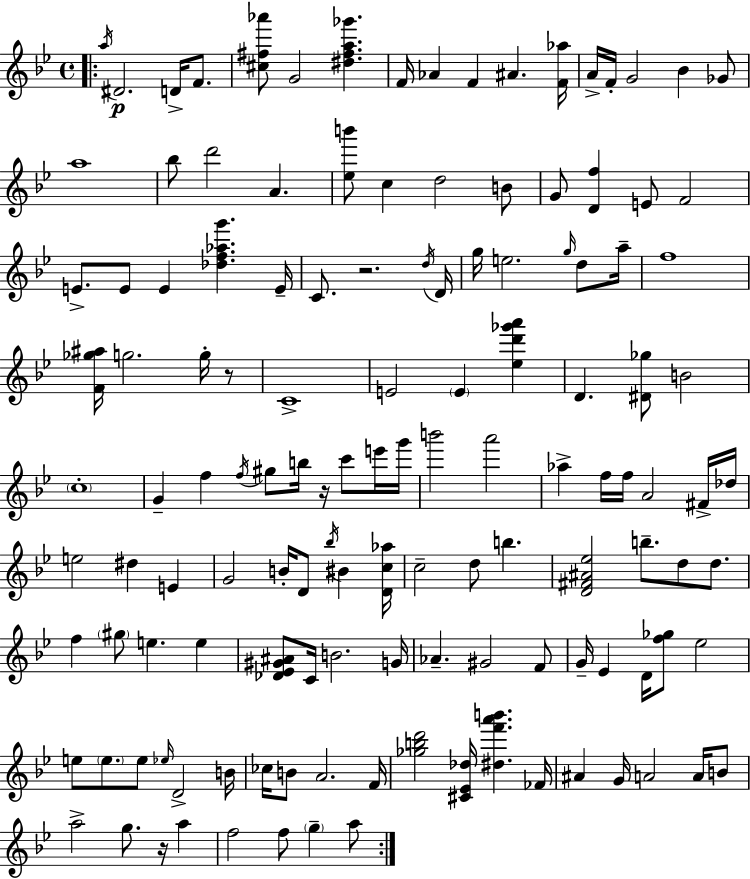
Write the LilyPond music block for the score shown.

{
  \clef treble
  \time 4/4
  \defaultTimeSignature
  \key bes \major
  \repeat volta 2 { \bar ".|:" \acciaccatura { a''16 }\p dis'2. d'16-> f'8. | <cis'' fis'' aes'''>8 g'2 <dis'' fis'' a'' ges'''>4. | f'16 aes'4 f'4 ais'4. <f' aes''>16 | a'16-> f'16-. g'2 bes'4 ges'8 | \break a''1 | bes''8 d'''2 a'4. | <ees'' b'''>8 c''4 d''2 b'8 | g'8 <d' f''>4 e'8 f'2 | \break e'8.-> e'8 e'4 <des'' f'' aes'' g'''>4. e'16-- | c'8. r2. \acciaccatura { d''16 } d'16 | g''16 e''2. \grace { g''16 } d''8 a''16-- | f''1 | \break <f' ges'' ais''>16 g''2. g''16-. r8 | c'1-> | e'2 \parenthesize e'4 <ees'' d''' ges''' a'''>4 | d'4. <dis' ges''>8 b'2 | \break \parenthesize c''1-. | g'4-- f''4 \acciaccatura { f''16 } gis''8 b''16 r16 c'''8 e'''16 g'''16 | b'''2 a'''2 | aes''4-> f''16 f''16 a'2 fis'16-> des''16 | \break e''2 dis''4 e'4 | g'2 b'16-. d'8 \acciaccatura { bes''16 } bis'4 <d' c'' aes''>16 | c''2-- d''8 b''4. | <d' fis' ais' ees''>2 b''8.-- d''8 d''8. | \break f''4 \parenthesize gis''8 e''4. e''4 | <des' ees' gis' ais'>8 c'16 b'2. g'16 | aes'4.-- gis'2 f'8 | g'16-- ees'4 d'16 <f'' ges''>8 ees''2 | \break e''8 \parenthesize e''8. e''8 \grace { ees''16 } d'2-> b'16 | ces''16 b'8 a'2. f'16 | <ges'' b'' d'''>2 <cis' ees' des''>16 <dis'' f''' a''' b'''>4. fes'16 | ais'4 g'16 a'2 a'16 b'8 | \break a''2-> g''8. r16 a''4 | f''2 f''8 \parenthesize g''4-- a''8 | }
}